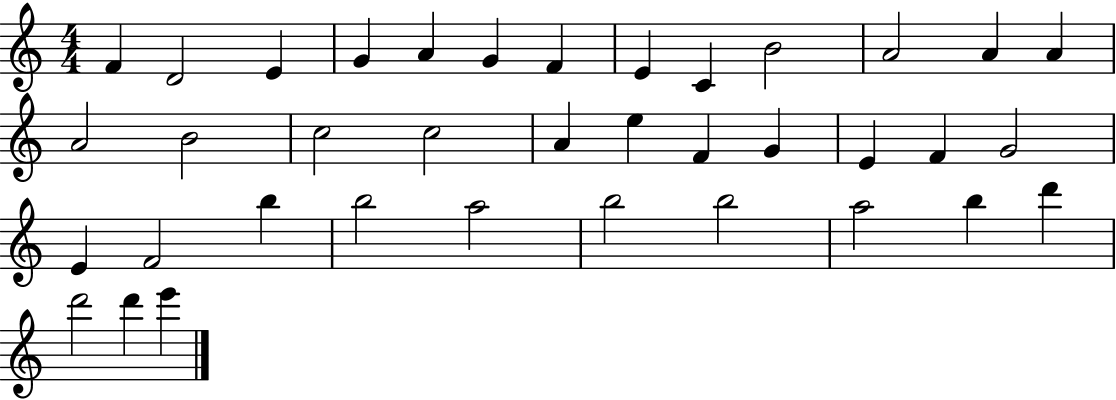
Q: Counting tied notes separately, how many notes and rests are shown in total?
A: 37